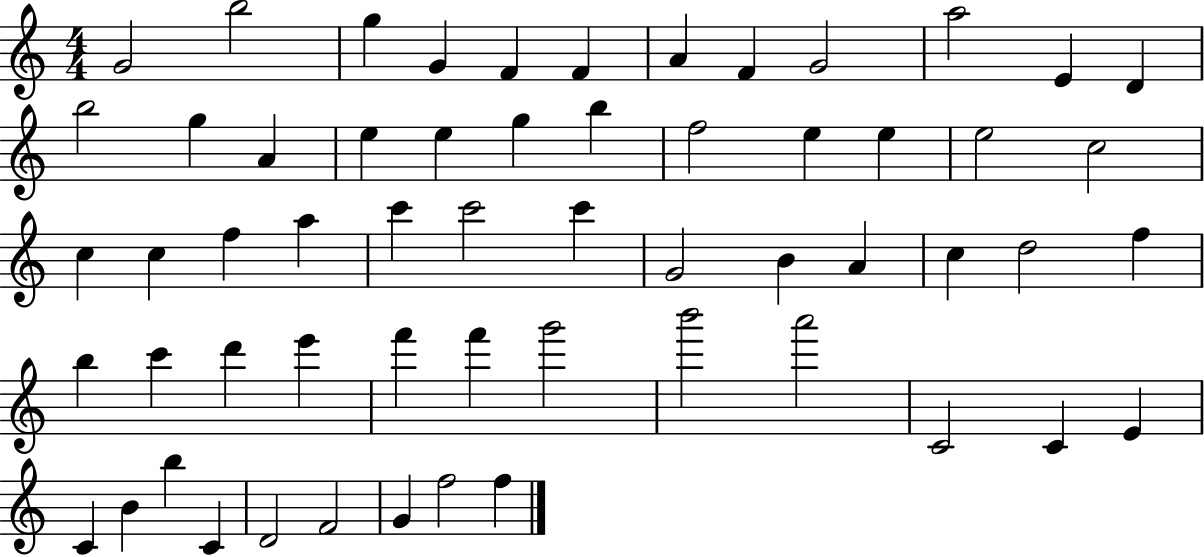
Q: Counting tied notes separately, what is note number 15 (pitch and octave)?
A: A4